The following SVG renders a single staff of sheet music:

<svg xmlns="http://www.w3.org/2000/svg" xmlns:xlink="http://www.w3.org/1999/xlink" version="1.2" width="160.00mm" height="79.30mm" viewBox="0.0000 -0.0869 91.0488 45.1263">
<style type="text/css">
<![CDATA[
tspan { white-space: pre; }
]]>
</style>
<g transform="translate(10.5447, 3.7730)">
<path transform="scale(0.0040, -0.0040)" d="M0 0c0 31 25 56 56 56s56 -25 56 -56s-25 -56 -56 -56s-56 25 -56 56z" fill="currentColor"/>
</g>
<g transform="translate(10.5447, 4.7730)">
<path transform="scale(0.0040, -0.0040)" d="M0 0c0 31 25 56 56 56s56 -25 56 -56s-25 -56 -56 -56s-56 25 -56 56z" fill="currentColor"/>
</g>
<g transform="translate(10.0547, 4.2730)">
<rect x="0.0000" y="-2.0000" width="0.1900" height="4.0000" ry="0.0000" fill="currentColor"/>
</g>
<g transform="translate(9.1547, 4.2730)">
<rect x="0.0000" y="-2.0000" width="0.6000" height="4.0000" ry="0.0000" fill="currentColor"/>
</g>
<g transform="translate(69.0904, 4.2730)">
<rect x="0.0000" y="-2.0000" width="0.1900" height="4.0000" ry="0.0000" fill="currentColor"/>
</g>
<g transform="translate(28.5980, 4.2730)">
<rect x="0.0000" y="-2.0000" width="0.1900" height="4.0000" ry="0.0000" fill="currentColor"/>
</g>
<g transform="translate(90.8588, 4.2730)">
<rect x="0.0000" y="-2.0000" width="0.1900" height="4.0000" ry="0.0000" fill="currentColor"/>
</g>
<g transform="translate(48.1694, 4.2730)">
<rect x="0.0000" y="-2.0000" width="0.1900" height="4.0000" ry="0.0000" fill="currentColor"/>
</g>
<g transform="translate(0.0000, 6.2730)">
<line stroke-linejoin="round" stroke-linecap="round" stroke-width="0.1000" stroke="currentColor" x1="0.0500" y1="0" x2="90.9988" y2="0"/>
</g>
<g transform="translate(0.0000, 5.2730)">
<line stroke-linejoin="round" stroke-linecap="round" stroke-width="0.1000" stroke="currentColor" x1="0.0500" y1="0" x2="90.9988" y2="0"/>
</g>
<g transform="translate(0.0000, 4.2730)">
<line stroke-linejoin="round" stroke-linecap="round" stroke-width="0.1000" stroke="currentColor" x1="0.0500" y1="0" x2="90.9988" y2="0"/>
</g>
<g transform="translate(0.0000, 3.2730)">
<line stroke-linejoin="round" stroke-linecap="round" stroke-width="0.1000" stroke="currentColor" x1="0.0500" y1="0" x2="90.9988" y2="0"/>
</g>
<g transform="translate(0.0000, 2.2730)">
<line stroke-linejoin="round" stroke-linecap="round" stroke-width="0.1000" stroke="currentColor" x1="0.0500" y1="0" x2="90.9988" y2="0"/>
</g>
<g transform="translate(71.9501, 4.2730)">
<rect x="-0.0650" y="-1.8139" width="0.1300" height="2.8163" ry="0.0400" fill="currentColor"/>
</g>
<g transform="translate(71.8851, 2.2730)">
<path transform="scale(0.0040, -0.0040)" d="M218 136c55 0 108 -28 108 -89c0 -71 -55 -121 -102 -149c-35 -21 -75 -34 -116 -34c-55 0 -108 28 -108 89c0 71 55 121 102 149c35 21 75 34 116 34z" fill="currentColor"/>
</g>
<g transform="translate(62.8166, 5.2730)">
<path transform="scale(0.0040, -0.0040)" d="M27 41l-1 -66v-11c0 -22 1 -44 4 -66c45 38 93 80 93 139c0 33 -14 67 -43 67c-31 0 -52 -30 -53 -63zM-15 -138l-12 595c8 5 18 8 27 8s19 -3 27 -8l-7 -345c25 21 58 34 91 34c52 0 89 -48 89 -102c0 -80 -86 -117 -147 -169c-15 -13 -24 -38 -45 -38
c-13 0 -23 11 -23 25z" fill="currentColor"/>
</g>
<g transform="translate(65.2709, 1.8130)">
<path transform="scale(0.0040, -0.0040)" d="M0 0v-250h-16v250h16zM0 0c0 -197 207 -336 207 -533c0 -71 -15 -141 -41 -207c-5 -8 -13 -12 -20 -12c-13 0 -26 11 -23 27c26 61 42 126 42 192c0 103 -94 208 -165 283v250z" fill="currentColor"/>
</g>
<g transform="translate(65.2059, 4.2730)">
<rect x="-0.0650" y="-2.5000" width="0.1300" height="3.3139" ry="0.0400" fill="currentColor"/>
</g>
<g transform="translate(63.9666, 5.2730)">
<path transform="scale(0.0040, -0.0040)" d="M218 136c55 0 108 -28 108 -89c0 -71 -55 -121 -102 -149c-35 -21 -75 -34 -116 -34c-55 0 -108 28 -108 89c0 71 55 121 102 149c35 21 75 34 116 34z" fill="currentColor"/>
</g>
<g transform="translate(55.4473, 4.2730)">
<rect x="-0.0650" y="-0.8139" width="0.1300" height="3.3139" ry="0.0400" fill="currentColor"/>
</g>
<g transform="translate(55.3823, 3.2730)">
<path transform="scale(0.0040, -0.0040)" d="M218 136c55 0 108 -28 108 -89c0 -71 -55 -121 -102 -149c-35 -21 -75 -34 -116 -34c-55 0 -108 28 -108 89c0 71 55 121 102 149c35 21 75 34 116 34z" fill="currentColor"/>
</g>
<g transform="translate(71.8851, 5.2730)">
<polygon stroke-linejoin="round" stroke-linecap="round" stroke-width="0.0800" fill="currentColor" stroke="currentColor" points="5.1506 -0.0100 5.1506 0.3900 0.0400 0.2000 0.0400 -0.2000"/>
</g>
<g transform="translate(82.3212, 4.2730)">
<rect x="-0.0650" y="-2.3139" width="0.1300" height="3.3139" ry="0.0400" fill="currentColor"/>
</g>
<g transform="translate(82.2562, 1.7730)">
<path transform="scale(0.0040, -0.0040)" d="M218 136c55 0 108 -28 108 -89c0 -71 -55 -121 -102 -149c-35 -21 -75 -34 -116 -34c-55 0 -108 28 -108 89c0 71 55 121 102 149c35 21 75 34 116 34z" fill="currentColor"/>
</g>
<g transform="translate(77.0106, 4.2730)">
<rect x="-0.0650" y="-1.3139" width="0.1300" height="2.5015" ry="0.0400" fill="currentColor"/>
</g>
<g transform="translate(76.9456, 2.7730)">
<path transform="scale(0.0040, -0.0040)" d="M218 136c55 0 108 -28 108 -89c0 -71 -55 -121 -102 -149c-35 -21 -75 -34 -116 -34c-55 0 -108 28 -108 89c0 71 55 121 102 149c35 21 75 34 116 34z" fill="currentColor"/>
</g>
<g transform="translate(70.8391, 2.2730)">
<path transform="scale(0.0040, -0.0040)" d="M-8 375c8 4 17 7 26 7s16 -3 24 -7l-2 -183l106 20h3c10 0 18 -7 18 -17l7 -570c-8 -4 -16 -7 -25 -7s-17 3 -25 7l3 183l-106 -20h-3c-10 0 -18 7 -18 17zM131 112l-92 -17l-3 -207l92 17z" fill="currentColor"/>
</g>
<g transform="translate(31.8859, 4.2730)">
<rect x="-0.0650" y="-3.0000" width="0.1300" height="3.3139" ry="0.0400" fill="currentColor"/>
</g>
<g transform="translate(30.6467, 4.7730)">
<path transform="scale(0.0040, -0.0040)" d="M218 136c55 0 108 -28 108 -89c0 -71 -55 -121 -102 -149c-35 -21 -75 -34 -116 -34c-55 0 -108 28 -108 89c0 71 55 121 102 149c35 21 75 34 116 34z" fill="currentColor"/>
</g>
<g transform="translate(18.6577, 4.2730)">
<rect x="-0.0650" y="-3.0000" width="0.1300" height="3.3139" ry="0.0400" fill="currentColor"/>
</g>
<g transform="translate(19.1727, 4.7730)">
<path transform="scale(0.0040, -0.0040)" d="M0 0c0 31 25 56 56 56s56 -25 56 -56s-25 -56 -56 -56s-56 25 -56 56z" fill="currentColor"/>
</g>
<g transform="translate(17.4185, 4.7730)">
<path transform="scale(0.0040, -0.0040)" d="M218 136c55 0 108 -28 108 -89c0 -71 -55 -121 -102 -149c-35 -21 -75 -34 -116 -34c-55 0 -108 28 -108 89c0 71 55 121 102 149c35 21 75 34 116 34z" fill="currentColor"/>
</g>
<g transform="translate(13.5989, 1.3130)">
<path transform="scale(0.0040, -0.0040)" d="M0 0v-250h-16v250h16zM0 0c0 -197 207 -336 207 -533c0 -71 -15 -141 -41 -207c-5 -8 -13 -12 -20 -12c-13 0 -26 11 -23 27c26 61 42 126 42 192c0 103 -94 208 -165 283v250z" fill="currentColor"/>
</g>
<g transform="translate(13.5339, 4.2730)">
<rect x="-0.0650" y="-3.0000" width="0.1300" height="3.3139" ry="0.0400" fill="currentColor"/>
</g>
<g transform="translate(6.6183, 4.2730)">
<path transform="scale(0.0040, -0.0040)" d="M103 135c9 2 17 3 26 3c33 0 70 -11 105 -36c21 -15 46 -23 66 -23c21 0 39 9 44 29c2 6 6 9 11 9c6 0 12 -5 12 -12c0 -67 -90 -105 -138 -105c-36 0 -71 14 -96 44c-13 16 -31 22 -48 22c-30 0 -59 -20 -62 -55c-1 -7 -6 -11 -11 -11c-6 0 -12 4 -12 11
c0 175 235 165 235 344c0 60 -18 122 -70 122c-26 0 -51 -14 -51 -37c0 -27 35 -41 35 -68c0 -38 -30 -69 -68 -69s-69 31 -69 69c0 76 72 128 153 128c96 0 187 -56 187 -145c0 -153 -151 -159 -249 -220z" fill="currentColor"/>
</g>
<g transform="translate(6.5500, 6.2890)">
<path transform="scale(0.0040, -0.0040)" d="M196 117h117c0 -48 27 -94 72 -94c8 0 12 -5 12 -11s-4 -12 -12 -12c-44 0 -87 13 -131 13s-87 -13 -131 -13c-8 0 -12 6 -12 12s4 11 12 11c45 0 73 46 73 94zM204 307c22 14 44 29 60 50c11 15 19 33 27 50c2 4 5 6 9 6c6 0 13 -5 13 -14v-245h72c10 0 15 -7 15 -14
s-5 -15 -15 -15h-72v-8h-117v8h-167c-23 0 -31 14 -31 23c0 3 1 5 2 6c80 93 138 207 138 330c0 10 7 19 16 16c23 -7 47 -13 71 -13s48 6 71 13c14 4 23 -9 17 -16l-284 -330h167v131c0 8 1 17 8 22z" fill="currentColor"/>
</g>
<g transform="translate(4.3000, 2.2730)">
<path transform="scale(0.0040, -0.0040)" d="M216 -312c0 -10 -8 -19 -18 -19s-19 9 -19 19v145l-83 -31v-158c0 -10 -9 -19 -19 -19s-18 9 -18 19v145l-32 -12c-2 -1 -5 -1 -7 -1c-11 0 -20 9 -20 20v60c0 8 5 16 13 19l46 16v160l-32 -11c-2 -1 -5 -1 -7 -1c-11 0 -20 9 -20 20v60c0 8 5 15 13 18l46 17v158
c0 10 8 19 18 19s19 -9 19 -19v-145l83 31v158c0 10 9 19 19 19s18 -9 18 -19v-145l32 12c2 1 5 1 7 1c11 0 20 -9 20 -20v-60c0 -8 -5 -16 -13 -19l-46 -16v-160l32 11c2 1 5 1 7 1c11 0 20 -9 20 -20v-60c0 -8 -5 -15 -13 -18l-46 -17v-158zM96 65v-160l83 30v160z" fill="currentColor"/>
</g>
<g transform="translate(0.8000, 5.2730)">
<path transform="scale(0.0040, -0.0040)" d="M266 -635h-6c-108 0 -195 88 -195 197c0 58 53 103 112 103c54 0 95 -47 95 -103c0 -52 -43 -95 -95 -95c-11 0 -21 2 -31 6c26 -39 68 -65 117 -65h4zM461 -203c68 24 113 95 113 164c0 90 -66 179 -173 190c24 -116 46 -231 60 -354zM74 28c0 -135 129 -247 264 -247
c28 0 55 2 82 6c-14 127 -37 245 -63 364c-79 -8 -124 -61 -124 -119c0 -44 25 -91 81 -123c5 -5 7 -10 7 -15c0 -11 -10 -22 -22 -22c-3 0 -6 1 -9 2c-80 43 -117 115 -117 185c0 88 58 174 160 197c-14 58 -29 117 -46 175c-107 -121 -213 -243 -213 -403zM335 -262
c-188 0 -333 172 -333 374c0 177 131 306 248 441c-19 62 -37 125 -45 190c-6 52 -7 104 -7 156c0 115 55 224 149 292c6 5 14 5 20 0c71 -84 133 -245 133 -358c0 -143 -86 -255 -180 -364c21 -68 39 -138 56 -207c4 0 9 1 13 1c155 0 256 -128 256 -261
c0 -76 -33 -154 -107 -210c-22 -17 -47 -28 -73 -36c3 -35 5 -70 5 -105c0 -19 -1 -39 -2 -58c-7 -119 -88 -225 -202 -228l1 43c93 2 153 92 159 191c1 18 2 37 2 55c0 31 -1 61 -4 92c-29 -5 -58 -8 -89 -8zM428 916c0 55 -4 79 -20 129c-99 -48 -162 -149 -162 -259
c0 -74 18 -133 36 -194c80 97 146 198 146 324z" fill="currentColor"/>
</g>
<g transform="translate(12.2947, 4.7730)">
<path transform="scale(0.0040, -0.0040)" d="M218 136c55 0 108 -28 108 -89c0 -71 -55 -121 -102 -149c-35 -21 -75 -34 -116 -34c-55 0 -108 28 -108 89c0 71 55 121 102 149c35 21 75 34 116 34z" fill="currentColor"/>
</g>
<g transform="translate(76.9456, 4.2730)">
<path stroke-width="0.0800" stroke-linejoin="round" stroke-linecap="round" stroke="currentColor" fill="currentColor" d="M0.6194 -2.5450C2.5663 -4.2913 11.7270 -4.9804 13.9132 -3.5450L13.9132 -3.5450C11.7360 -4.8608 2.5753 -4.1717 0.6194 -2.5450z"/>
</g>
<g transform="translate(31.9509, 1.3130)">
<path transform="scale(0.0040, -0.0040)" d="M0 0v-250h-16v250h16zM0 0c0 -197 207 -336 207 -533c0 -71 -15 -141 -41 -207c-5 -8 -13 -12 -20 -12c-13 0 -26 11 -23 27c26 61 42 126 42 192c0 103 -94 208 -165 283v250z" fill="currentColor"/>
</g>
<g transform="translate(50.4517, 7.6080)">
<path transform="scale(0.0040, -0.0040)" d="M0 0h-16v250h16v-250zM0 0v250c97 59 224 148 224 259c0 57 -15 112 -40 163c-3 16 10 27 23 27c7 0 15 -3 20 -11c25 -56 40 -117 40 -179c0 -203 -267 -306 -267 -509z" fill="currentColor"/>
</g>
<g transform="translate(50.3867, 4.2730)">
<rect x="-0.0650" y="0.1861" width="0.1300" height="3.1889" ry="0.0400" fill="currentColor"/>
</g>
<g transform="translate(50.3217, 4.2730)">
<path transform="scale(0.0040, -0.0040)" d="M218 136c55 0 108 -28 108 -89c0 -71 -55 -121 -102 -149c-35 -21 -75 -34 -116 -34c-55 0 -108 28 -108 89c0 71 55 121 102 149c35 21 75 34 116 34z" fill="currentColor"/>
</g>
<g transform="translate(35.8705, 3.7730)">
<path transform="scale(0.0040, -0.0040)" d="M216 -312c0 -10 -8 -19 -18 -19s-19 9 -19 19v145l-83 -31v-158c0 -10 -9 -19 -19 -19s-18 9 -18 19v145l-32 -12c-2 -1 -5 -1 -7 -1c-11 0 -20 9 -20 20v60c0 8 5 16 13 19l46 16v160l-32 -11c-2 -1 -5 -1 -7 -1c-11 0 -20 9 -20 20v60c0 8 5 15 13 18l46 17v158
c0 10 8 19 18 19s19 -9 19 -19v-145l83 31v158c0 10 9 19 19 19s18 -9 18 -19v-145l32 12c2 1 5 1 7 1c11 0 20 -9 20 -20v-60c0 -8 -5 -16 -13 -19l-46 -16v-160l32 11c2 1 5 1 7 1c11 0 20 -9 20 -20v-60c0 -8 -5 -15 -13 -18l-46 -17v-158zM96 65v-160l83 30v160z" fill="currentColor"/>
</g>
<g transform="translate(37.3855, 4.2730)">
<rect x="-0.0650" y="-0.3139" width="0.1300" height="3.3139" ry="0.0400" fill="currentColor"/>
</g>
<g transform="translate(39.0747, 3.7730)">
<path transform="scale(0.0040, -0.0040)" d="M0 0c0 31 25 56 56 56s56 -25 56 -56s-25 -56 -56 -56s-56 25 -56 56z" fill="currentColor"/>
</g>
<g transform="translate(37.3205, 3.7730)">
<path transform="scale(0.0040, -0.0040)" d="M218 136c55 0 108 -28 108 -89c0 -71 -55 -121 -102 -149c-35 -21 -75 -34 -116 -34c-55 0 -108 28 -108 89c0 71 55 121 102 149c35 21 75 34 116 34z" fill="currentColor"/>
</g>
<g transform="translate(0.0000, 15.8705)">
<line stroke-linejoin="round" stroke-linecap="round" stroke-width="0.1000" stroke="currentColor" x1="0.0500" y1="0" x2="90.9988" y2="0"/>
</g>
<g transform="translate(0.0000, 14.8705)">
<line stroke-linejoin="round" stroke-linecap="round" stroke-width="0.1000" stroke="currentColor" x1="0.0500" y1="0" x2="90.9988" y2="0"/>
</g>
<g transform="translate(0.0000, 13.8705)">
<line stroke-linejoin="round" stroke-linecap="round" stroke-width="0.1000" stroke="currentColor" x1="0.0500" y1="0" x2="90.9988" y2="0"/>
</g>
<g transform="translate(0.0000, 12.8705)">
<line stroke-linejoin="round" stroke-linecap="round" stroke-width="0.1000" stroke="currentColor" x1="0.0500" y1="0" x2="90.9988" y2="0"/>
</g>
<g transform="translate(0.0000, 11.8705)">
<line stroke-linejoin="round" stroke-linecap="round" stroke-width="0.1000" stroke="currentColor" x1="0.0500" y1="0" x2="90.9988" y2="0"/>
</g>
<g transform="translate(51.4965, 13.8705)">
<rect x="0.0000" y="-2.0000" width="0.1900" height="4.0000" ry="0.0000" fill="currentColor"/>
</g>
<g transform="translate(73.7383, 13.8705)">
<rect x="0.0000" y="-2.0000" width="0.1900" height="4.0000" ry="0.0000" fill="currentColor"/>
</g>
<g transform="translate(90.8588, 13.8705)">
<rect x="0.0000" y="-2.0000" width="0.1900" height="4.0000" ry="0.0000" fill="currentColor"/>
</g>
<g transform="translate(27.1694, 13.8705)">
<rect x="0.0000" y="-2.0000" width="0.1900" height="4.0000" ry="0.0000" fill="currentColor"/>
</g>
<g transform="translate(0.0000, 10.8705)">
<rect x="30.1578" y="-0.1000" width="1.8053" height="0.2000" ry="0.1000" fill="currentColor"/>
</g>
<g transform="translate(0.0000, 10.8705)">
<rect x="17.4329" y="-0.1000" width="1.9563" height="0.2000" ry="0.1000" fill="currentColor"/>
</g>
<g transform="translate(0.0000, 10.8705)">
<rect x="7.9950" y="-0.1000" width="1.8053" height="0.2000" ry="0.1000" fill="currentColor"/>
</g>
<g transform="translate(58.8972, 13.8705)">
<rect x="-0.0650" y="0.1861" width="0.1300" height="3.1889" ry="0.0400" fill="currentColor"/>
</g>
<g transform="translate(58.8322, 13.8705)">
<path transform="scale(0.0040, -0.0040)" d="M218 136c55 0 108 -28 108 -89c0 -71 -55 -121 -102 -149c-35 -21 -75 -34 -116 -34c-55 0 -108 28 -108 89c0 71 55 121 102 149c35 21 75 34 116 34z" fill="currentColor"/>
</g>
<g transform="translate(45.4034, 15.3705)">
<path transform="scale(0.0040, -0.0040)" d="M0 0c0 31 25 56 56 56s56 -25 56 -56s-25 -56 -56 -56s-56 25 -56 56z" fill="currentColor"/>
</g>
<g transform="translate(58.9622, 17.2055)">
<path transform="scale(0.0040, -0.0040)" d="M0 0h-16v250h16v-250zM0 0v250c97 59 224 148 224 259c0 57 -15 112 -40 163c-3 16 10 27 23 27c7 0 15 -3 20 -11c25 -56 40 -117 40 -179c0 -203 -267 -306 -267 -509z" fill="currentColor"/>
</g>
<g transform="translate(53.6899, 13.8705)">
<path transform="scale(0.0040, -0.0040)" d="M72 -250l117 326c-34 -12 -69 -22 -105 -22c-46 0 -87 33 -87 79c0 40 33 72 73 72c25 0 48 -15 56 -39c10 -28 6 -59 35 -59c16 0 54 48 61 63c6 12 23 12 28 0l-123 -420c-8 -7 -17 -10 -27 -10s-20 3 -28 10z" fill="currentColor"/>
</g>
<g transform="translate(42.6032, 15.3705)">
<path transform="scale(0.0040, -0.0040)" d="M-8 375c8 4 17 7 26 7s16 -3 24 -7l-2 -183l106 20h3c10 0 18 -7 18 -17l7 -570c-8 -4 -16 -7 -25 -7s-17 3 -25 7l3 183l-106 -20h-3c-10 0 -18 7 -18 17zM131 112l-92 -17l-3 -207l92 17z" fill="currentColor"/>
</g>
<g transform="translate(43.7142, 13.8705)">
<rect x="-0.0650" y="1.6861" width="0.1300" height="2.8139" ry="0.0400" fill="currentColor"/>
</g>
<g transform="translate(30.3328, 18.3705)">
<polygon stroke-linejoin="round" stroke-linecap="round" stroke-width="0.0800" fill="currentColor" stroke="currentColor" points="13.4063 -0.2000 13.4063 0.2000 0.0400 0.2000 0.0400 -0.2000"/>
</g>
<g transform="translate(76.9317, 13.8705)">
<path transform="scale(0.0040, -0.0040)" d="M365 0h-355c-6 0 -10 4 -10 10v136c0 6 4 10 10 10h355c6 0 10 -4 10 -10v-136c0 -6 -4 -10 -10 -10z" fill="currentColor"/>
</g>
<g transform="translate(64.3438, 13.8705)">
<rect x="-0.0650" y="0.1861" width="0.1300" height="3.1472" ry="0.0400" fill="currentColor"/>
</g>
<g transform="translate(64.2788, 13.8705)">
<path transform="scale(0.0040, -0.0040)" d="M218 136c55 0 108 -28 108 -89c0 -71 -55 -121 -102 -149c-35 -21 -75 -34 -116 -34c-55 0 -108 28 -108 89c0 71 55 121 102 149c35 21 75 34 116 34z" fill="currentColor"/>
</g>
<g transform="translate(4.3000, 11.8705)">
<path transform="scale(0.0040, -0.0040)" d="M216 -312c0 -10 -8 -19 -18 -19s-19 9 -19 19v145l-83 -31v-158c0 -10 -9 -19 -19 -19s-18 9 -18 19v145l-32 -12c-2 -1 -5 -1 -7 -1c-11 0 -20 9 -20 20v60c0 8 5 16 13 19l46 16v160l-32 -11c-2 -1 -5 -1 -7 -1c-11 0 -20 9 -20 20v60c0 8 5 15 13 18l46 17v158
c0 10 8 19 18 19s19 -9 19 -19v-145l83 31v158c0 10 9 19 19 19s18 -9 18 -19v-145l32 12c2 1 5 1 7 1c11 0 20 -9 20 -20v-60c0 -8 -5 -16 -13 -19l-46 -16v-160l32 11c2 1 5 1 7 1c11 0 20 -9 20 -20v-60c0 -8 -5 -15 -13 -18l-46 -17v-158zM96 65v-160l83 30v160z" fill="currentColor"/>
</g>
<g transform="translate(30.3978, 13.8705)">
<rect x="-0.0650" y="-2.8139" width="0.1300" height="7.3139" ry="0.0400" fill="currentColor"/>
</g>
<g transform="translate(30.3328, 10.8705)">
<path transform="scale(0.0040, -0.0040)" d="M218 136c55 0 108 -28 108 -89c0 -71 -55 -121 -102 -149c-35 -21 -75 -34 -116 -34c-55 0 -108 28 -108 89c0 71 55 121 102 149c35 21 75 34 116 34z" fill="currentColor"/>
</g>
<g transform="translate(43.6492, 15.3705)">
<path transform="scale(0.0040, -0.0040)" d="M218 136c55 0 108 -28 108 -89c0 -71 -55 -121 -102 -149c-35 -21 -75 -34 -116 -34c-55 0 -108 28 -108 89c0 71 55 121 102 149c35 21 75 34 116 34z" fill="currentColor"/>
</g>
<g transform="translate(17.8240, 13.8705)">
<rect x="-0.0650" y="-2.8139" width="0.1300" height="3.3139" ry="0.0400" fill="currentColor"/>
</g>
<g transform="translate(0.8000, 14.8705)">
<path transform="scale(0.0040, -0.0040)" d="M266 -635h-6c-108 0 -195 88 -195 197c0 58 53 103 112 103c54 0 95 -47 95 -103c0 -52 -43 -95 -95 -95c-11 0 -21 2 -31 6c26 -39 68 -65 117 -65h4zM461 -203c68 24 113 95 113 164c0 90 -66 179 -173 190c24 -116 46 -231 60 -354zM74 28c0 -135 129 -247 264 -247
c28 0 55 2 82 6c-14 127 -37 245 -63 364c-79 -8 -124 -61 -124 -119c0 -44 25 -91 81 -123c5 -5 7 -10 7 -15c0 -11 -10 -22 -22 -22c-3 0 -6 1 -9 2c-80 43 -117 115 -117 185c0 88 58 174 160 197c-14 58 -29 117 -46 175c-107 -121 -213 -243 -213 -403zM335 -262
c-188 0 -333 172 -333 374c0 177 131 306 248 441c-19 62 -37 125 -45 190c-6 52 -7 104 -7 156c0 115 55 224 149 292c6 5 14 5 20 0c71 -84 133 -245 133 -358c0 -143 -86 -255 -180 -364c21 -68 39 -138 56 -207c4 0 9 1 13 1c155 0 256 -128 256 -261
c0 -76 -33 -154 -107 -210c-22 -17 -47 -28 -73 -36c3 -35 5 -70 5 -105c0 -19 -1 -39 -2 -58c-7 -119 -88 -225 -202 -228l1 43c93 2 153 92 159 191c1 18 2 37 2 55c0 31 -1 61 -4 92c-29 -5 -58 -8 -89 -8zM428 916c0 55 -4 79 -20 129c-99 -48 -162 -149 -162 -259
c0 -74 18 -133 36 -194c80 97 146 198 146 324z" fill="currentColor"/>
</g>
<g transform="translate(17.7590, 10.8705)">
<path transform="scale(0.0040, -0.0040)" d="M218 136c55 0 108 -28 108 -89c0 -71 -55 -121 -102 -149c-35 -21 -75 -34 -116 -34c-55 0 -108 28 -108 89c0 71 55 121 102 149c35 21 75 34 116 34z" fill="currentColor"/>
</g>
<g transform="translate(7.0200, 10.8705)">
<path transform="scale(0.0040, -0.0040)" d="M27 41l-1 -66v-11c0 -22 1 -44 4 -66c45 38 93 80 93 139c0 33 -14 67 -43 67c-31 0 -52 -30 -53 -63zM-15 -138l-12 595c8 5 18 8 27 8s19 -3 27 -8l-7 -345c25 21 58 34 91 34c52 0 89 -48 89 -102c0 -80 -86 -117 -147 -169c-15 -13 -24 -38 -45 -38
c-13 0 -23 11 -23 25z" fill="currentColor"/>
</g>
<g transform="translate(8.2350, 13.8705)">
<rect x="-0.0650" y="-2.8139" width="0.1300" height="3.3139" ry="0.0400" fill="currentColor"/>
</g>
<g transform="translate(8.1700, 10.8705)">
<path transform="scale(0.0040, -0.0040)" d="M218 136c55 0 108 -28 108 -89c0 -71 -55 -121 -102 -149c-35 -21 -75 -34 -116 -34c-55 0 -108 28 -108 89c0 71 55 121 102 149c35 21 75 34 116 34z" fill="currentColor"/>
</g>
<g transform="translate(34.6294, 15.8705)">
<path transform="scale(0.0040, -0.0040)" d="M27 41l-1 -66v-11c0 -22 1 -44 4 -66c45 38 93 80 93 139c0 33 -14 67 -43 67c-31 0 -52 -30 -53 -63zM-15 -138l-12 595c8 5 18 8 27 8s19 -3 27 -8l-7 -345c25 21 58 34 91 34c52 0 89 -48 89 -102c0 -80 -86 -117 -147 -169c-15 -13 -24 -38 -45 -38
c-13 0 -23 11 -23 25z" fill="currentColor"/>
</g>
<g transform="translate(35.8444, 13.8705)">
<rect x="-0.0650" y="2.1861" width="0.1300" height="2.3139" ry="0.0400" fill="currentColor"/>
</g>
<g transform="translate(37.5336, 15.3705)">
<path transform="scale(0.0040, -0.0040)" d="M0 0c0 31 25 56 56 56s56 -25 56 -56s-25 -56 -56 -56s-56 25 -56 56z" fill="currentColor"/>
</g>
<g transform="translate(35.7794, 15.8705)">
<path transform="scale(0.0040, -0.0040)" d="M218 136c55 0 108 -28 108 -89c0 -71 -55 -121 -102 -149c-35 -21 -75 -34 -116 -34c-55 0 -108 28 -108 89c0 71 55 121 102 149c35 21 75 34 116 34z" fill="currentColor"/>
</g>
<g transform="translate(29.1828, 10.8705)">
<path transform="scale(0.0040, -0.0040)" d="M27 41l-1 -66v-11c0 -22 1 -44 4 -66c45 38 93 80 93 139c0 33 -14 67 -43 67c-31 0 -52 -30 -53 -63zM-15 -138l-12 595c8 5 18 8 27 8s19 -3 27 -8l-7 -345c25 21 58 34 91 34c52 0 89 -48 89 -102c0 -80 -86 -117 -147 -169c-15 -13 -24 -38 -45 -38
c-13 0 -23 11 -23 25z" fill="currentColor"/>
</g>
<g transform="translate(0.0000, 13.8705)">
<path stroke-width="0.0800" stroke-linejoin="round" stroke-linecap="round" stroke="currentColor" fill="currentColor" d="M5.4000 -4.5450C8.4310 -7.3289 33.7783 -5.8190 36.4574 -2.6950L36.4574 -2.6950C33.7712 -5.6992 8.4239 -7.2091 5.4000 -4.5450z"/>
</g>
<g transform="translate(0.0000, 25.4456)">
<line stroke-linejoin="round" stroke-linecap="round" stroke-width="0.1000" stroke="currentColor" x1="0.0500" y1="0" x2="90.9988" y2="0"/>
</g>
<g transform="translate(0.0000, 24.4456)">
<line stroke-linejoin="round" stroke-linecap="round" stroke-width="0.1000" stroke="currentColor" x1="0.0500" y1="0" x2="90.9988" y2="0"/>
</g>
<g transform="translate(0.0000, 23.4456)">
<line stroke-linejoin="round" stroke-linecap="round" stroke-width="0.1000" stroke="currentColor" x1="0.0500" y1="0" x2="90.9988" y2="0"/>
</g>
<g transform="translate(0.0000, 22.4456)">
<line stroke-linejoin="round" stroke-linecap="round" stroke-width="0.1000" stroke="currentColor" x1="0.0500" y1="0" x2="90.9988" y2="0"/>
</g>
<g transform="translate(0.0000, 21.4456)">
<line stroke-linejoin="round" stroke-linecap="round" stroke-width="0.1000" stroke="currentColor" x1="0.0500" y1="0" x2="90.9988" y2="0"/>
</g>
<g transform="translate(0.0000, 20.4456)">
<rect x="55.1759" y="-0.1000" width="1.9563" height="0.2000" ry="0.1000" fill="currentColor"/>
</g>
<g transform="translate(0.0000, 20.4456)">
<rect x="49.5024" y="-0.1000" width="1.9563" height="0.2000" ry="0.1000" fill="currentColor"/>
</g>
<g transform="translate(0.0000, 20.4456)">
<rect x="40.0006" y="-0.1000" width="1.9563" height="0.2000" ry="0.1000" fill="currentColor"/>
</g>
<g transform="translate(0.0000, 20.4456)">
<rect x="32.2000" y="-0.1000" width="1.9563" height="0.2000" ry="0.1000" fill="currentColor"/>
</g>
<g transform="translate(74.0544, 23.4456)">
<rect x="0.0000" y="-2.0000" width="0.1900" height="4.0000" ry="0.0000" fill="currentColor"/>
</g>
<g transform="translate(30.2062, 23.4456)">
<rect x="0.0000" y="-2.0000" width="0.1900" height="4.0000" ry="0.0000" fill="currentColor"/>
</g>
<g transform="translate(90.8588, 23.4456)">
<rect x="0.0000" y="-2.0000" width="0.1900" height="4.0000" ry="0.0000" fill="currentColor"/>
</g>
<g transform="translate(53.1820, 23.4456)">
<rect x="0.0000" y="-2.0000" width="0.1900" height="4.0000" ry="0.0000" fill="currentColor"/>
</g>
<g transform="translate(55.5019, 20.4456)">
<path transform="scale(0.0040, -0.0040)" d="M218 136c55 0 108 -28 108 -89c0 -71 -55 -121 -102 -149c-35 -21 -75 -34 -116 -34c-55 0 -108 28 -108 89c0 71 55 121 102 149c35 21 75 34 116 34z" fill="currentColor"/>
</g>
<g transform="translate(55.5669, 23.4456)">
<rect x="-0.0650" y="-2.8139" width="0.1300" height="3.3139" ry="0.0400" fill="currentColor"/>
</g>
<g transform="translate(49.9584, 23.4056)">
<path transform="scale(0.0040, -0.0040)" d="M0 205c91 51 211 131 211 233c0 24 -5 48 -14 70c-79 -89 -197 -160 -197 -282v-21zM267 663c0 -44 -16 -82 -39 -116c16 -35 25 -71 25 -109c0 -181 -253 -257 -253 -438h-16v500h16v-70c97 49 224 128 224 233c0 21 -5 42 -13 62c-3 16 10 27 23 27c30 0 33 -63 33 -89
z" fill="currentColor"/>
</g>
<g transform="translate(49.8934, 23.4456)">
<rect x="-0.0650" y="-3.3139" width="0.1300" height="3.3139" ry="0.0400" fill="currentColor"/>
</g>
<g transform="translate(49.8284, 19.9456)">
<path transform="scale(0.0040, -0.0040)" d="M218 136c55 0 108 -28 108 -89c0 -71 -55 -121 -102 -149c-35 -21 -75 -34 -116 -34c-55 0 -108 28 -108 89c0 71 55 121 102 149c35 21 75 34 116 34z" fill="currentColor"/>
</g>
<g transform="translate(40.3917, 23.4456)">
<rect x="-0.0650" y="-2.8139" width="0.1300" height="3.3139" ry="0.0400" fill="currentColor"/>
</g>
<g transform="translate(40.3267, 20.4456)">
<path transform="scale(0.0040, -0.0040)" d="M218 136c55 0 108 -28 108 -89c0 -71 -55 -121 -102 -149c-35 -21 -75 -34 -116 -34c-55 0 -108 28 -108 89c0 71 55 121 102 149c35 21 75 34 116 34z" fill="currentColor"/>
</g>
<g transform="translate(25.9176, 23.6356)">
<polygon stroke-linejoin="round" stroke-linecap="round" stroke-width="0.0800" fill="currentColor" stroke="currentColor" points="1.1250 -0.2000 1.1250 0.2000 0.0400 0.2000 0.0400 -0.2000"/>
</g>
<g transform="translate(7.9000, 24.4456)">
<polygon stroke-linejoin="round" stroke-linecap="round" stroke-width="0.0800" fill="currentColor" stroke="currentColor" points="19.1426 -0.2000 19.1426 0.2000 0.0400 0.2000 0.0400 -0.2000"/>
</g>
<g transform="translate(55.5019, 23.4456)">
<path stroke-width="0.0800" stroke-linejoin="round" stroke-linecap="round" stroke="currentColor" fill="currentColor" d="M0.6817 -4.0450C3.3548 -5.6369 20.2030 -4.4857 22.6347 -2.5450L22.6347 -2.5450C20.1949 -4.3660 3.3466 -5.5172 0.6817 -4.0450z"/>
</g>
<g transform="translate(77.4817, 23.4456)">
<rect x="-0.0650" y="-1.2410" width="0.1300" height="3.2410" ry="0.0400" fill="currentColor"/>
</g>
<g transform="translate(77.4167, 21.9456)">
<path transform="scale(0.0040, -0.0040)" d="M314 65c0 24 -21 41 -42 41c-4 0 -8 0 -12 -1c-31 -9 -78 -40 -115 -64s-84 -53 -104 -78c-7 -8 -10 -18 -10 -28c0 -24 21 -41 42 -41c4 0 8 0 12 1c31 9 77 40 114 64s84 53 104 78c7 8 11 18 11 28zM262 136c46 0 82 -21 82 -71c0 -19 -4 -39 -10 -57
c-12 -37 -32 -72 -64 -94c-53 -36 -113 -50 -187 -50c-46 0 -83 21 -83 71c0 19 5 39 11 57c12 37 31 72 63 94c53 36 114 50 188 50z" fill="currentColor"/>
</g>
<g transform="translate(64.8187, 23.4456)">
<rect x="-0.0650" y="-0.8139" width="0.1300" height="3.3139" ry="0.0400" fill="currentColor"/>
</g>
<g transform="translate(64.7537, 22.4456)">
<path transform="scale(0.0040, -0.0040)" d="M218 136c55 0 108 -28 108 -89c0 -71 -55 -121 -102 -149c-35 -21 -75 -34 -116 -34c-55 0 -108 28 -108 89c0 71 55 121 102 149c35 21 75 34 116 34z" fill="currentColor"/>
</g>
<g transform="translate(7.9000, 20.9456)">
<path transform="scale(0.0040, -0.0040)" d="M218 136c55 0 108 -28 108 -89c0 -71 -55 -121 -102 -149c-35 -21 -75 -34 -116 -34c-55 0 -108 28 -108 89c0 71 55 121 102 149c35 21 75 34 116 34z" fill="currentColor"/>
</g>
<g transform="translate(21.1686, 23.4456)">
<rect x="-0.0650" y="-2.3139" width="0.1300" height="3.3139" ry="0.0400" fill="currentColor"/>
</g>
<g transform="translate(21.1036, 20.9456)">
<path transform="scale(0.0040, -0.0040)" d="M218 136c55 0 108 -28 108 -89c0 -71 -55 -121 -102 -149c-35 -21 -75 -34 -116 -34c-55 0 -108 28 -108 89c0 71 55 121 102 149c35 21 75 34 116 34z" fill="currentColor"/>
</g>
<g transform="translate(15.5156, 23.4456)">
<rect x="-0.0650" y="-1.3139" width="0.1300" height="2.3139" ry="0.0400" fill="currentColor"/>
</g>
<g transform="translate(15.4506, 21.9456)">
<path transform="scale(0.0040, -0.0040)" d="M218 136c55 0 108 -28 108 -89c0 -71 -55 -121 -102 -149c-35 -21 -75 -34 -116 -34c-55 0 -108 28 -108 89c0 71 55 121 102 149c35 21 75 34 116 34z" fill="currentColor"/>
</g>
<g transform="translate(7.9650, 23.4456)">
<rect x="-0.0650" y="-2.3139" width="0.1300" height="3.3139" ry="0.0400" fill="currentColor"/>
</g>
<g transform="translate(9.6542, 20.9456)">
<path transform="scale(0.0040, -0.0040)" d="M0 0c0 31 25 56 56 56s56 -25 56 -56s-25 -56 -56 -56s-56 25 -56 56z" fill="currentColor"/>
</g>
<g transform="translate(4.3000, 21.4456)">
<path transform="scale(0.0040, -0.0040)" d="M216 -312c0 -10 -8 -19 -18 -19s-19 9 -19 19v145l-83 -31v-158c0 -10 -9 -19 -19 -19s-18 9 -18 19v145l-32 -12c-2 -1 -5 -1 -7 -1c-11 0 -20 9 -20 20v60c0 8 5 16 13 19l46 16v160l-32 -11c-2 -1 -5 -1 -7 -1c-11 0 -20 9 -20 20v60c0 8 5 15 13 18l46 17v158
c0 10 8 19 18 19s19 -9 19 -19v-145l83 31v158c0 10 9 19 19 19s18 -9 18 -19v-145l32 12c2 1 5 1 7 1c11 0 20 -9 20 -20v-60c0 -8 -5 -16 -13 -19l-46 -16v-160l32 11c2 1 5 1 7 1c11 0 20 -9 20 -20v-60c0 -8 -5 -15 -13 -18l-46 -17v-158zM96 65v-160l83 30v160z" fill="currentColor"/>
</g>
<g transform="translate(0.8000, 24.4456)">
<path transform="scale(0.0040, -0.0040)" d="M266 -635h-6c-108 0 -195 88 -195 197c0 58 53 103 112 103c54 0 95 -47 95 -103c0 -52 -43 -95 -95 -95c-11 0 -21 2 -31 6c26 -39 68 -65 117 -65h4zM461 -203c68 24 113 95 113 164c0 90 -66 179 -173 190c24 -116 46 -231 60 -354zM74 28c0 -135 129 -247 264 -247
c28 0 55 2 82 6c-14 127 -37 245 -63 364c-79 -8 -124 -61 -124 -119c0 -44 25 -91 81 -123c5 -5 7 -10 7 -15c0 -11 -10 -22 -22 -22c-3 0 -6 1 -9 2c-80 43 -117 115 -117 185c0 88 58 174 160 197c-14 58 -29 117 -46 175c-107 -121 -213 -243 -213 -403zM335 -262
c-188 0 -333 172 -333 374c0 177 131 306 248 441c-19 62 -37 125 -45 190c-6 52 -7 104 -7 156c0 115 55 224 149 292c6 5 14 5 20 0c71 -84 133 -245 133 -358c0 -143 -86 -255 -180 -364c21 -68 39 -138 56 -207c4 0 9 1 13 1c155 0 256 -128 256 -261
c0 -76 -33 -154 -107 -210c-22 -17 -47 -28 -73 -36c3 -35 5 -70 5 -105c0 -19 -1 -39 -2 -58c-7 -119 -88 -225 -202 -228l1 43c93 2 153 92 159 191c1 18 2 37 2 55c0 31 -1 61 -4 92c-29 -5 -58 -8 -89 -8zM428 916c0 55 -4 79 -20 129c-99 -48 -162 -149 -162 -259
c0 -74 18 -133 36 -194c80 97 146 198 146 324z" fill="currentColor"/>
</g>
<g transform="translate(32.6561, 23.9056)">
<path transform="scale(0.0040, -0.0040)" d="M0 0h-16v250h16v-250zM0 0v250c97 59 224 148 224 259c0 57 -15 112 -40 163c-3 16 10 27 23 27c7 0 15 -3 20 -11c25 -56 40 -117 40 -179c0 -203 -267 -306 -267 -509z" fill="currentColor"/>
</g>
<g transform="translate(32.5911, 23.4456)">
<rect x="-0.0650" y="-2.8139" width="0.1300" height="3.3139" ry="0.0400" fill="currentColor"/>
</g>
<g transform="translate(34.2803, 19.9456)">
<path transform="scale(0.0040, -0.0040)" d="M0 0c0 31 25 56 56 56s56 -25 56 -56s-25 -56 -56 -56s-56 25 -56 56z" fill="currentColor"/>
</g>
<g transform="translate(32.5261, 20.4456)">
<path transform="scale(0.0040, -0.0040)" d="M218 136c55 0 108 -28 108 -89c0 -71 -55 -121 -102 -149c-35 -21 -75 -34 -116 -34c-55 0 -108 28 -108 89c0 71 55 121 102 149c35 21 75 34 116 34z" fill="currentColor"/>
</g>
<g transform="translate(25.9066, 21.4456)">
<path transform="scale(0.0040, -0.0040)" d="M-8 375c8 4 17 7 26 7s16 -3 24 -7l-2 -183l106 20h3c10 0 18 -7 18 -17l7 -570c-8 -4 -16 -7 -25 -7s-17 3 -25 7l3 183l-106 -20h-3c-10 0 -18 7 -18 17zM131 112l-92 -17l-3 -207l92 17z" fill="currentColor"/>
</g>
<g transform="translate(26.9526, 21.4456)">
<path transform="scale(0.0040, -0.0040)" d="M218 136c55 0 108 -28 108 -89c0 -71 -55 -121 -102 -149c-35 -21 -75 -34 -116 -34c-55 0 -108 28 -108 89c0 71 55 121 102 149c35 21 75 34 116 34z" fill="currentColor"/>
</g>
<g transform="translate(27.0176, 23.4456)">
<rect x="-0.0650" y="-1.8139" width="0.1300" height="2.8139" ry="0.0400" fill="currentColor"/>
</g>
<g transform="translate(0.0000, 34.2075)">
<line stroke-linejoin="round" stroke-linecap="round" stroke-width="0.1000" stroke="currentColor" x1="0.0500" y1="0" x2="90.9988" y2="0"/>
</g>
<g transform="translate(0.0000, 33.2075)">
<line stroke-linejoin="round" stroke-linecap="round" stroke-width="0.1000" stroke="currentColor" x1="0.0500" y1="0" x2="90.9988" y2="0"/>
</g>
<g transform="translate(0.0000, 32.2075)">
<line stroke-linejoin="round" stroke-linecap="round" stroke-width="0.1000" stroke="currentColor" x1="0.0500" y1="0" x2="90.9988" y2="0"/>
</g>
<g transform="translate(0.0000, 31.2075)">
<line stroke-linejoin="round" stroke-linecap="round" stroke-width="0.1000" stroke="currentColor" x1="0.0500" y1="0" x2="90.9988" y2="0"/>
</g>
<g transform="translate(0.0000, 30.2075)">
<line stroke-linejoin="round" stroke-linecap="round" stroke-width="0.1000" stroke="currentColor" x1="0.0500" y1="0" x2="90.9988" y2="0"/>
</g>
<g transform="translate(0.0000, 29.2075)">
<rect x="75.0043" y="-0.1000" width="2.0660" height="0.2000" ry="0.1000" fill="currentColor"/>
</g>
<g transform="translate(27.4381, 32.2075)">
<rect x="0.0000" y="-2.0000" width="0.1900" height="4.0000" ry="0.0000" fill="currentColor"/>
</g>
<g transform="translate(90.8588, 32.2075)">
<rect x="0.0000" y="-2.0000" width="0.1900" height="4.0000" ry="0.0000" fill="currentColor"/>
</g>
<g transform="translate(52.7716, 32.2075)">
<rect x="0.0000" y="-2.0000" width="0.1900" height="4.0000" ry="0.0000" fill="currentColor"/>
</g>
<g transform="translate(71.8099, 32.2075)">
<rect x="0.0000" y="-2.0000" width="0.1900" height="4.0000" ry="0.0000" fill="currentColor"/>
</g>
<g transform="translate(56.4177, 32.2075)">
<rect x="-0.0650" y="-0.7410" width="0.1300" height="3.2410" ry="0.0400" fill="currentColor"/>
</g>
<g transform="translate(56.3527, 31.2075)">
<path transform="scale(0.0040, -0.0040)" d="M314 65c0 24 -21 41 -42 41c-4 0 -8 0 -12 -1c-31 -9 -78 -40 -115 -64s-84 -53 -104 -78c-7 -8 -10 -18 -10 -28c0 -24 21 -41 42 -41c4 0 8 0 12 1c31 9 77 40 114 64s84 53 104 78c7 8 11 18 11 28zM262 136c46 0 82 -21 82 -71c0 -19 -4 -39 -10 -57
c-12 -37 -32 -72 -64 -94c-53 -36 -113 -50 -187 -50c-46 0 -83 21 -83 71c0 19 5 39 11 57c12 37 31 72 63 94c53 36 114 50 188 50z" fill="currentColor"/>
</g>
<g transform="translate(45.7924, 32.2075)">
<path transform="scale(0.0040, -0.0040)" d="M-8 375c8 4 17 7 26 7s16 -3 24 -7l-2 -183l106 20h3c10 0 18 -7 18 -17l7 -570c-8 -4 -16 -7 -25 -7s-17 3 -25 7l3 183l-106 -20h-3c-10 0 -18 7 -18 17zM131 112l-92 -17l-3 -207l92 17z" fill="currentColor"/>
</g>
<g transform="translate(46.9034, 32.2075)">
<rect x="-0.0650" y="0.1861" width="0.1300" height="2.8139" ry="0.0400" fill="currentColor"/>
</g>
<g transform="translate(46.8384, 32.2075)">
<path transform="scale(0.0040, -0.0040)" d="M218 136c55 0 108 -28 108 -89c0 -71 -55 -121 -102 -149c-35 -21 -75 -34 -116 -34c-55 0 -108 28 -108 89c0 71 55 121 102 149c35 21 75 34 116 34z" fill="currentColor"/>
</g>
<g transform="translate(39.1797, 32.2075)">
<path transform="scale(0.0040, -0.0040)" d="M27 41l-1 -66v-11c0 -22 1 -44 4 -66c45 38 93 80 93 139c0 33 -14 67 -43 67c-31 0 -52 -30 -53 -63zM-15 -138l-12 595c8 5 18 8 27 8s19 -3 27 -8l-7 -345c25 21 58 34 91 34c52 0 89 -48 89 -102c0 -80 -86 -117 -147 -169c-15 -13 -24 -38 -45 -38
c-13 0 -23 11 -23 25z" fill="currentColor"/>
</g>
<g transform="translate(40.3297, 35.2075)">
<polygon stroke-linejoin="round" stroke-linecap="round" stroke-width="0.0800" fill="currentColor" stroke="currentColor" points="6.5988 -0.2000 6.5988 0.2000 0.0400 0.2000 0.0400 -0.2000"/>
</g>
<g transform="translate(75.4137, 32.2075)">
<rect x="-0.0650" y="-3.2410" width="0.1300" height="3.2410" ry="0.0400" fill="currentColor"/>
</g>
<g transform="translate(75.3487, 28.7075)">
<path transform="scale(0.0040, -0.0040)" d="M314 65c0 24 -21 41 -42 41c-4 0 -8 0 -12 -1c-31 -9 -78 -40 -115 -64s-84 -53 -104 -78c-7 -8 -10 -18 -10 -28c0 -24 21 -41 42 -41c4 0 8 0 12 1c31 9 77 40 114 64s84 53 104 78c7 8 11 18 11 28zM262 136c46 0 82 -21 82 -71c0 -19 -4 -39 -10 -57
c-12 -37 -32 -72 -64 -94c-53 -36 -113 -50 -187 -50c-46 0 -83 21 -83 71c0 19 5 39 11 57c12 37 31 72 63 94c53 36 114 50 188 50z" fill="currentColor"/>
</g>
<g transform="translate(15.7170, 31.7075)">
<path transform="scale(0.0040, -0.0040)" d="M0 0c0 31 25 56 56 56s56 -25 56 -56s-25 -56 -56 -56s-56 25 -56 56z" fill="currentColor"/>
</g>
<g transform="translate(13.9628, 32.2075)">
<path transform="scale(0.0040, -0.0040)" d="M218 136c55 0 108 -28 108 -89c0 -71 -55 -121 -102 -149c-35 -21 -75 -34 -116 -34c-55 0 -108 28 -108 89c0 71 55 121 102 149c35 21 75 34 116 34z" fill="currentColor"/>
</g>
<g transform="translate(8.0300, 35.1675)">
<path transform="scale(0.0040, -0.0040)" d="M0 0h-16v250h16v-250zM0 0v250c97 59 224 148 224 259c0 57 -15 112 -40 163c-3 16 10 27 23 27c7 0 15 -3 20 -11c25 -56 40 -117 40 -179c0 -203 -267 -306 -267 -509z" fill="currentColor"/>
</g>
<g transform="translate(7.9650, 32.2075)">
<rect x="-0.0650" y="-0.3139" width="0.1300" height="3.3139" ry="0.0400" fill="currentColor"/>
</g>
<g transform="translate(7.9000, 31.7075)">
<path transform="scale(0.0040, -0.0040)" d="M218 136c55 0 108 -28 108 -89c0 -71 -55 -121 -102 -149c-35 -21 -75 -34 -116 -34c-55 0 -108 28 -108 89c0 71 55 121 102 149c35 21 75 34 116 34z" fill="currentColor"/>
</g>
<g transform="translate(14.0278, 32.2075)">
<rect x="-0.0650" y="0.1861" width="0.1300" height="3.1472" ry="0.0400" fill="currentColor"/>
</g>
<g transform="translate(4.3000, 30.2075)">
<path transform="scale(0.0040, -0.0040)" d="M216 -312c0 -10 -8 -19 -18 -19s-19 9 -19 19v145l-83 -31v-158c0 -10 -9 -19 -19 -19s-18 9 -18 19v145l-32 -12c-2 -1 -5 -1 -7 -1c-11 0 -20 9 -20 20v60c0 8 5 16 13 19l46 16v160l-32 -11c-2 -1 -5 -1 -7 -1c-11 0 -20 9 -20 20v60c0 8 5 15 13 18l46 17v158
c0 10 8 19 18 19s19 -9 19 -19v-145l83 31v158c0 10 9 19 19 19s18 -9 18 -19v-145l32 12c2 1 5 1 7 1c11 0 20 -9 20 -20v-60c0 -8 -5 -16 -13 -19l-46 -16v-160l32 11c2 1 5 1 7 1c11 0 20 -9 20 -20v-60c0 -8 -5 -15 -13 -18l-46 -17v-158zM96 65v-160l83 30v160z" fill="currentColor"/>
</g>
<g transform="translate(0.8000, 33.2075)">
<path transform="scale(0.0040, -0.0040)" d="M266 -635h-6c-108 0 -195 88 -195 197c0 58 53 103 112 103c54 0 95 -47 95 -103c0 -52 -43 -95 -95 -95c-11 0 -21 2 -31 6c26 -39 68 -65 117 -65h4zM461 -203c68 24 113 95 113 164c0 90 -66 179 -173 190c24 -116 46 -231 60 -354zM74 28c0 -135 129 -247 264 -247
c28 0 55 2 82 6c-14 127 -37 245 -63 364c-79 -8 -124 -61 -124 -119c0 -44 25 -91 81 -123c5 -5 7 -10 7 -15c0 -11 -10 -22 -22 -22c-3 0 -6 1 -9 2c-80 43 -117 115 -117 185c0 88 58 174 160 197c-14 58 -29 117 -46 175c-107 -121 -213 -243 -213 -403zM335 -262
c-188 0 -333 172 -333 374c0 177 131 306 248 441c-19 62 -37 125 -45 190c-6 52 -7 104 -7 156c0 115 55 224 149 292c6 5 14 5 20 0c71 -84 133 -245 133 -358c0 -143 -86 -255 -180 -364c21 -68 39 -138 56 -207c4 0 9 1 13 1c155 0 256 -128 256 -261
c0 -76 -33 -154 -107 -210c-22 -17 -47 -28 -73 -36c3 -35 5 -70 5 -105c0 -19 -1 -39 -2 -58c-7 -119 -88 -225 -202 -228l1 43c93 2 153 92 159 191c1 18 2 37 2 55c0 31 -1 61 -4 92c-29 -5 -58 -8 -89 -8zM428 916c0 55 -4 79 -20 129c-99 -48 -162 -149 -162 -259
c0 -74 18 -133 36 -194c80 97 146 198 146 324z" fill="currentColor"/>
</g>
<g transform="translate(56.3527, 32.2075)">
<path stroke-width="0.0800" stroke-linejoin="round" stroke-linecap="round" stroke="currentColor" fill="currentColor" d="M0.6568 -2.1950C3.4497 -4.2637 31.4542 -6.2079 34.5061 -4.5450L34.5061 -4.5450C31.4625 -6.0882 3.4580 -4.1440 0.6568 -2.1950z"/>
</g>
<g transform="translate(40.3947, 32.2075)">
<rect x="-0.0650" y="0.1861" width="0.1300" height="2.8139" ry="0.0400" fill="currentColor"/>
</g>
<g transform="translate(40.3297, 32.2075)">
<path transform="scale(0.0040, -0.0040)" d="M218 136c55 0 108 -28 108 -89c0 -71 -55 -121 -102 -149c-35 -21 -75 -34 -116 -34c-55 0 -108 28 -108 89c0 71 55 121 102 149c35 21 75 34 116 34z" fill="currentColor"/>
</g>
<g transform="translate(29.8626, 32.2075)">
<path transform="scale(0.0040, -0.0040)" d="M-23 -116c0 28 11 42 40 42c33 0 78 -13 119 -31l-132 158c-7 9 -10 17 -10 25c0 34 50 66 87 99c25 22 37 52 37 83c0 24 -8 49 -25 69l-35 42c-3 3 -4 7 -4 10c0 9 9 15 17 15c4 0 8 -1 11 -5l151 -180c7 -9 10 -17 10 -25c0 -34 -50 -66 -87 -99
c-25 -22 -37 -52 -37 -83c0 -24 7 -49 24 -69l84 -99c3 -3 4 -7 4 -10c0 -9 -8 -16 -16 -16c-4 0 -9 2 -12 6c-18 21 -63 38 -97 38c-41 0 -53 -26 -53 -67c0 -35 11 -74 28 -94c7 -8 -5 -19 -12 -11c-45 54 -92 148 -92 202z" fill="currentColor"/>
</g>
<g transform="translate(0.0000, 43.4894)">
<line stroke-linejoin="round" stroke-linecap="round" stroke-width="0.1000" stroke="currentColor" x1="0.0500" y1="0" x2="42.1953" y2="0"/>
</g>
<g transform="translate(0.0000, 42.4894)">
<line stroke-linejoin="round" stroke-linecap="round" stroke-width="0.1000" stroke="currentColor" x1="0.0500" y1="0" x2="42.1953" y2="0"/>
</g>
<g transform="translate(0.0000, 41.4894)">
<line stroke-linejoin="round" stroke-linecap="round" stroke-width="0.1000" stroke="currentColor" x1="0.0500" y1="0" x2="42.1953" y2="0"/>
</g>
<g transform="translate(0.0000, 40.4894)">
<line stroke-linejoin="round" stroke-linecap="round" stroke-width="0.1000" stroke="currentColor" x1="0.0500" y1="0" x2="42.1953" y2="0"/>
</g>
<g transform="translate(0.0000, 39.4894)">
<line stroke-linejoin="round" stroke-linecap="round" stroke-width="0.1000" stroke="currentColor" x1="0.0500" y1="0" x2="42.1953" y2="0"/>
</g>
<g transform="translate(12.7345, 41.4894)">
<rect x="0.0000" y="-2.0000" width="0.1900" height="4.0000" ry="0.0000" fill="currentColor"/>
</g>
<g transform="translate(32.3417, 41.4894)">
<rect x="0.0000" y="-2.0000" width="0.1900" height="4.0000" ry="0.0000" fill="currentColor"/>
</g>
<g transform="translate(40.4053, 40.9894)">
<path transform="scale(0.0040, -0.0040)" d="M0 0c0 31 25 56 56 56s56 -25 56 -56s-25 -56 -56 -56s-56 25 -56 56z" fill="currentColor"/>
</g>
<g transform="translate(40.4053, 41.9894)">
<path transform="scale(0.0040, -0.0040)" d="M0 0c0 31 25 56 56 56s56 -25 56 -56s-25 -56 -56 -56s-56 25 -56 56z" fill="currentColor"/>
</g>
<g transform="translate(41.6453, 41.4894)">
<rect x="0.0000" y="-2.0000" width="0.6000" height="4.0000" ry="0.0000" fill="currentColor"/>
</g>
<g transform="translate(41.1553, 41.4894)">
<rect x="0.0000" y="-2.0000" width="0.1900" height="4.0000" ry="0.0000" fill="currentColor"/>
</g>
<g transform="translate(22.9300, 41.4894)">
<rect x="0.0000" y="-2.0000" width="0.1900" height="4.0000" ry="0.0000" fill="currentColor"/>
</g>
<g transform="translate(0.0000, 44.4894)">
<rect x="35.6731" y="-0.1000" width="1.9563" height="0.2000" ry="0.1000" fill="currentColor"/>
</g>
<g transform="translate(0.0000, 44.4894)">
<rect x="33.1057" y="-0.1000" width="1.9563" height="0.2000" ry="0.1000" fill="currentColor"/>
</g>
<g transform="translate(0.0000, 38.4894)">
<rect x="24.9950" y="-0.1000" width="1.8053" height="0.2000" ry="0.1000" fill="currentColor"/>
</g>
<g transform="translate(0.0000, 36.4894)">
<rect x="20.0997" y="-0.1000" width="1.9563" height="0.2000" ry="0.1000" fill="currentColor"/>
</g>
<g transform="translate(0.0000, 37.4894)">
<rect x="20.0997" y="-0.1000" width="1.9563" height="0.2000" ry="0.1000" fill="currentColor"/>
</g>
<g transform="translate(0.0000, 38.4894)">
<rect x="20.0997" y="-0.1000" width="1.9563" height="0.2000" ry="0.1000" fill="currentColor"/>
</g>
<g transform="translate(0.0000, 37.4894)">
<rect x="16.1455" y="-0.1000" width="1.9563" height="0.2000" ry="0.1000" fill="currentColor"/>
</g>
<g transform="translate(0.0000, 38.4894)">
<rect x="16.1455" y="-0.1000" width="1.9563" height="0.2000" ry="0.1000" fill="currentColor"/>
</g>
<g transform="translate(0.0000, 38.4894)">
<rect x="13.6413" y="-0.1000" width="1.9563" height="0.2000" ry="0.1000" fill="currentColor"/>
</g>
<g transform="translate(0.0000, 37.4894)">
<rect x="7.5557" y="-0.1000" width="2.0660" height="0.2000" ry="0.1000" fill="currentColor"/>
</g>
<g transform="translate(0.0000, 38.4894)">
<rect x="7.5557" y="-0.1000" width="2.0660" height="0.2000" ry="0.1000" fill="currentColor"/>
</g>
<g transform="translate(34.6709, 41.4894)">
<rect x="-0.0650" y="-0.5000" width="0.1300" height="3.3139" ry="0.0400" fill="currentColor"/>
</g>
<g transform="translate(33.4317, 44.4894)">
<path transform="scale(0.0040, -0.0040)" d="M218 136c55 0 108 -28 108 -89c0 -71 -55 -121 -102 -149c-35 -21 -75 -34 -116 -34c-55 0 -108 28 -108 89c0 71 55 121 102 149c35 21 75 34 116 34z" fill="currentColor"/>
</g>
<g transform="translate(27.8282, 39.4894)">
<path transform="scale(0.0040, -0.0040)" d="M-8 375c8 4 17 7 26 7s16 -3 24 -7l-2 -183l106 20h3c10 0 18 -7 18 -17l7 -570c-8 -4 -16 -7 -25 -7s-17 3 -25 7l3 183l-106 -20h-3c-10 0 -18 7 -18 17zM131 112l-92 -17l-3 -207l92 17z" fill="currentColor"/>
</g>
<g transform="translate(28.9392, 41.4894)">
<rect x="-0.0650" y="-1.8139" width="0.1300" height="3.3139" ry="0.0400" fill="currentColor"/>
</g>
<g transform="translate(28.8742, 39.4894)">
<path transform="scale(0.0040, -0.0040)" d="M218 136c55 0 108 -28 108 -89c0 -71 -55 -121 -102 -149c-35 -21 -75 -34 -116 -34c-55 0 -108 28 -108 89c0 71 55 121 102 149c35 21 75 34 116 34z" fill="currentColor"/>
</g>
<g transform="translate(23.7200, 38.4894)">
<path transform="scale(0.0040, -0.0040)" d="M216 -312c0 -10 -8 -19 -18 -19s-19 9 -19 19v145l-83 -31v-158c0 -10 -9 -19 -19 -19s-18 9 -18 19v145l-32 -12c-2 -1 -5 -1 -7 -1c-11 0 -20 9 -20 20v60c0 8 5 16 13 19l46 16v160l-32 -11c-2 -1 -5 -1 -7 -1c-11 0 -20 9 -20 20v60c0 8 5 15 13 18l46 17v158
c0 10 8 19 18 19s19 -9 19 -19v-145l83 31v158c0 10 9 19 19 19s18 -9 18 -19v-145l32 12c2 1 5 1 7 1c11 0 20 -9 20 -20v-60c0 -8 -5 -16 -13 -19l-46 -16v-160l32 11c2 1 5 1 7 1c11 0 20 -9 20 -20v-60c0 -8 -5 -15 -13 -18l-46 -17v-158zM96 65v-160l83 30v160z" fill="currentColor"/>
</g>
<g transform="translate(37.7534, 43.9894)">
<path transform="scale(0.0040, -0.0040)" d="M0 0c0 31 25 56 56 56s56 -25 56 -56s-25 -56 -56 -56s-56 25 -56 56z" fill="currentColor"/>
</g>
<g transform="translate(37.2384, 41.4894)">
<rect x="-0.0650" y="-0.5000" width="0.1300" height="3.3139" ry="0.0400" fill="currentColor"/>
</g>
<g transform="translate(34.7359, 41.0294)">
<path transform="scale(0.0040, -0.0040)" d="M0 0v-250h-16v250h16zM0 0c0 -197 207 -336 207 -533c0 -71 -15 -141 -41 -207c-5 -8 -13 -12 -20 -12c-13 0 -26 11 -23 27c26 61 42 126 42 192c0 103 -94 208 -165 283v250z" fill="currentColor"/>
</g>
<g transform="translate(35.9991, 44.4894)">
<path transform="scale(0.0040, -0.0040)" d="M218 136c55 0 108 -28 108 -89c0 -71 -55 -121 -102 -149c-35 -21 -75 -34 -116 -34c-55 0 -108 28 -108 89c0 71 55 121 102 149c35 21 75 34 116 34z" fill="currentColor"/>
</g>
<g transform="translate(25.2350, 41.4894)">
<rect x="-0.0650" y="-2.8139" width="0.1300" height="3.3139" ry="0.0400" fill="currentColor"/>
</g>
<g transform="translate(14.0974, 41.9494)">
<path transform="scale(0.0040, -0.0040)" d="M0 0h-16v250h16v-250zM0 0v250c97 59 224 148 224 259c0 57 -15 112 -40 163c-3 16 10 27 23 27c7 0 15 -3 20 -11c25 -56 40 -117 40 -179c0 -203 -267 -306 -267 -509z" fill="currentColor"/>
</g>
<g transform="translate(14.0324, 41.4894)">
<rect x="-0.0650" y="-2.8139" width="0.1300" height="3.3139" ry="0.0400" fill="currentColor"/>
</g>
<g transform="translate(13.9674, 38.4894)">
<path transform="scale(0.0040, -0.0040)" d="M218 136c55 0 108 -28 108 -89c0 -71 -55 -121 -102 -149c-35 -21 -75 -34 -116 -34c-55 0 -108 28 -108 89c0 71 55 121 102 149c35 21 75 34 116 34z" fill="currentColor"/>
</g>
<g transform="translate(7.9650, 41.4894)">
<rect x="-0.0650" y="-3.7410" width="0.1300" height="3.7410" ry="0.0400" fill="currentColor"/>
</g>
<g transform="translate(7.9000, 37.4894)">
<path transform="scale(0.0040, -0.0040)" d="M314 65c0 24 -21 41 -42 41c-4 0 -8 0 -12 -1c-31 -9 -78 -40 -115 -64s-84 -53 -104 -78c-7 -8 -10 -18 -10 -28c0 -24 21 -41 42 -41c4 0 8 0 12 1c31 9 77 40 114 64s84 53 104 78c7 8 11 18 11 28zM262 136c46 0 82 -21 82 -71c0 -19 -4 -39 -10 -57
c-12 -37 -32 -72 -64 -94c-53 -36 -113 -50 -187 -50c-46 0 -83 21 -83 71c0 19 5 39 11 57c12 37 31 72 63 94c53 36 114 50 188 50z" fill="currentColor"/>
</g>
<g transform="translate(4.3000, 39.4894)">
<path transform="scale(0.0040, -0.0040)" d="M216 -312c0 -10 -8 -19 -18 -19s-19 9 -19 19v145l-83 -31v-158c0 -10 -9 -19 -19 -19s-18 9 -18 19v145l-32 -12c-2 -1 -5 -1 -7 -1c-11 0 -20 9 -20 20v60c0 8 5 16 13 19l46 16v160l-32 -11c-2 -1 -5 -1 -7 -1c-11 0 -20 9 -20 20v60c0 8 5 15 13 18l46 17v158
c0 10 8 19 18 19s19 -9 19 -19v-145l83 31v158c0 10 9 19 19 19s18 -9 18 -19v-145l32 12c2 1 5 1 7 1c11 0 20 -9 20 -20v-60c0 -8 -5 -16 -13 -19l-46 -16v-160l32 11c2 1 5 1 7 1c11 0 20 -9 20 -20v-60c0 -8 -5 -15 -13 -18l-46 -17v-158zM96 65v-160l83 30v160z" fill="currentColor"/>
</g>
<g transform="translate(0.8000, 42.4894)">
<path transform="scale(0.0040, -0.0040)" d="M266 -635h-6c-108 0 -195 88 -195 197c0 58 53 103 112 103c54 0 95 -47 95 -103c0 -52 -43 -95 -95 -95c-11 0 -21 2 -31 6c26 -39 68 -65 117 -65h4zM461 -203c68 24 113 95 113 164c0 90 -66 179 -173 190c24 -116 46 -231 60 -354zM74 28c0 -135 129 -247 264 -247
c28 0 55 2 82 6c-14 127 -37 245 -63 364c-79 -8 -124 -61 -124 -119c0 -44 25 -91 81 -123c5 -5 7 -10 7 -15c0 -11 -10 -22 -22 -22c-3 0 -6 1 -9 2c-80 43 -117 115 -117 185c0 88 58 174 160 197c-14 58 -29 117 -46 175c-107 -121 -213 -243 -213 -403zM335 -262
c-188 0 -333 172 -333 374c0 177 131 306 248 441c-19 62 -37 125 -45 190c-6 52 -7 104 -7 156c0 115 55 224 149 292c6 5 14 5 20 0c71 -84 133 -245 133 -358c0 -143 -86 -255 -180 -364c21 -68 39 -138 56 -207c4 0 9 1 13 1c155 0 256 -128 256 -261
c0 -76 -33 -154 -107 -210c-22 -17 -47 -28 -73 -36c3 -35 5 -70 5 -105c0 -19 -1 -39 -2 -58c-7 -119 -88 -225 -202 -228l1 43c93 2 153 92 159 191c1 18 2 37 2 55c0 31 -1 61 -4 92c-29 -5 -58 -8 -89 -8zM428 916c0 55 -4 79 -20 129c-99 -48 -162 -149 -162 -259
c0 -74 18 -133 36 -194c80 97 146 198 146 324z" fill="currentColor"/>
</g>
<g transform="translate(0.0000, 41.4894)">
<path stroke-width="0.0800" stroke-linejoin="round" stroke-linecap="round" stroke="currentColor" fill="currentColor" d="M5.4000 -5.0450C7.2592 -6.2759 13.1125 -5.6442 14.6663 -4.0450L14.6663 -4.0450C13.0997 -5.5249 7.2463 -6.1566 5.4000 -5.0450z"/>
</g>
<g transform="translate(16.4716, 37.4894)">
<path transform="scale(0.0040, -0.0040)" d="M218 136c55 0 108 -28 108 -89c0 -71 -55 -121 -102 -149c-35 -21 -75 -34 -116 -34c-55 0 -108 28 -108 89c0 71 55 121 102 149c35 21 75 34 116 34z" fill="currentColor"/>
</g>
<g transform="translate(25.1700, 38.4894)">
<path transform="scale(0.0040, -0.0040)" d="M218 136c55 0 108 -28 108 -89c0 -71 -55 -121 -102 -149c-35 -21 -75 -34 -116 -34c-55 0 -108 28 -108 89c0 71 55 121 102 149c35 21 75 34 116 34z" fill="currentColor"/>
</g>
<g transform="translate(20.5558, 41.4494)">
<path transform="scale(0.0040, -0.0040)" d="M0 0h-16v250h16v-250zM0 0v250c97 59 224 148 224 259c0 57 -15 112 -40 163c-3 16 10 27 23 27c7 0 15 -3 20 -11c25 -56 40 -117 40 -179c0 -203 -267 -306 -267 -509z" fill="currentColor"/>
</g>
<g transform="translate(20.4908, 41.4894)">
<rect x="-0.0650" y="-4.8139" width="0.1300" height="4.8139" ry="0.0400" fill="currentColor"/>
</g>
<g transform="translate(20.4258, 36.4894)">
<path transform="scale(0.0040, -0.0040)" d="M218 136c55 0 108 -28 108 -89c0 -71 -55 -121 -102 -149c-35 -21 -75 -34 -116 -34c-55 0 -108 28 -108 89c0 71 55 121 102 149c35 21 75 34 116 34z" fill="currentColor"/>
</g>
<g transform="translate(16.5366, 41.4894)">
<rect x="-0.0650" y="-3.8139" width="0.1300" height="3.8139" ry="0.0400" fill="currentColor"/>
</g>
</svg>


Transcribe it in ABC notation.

X:1
T:
M:2/4
L:1/8
K:G
|: A A3 | A ^c3 | B d2 _G | =f (e g2 |
_a2 _a2 | _a _E3/2) =F3/2 | z B B2 | z4 |
g3/2 e g =f/2 | a3/2 a2 b/2 | (a2 d2 | e4) |
c B3 | z2 _B =B | (d4 | b4 |
c'4 | a) c'2 e' | ^a2 =f2 | C C3 :|